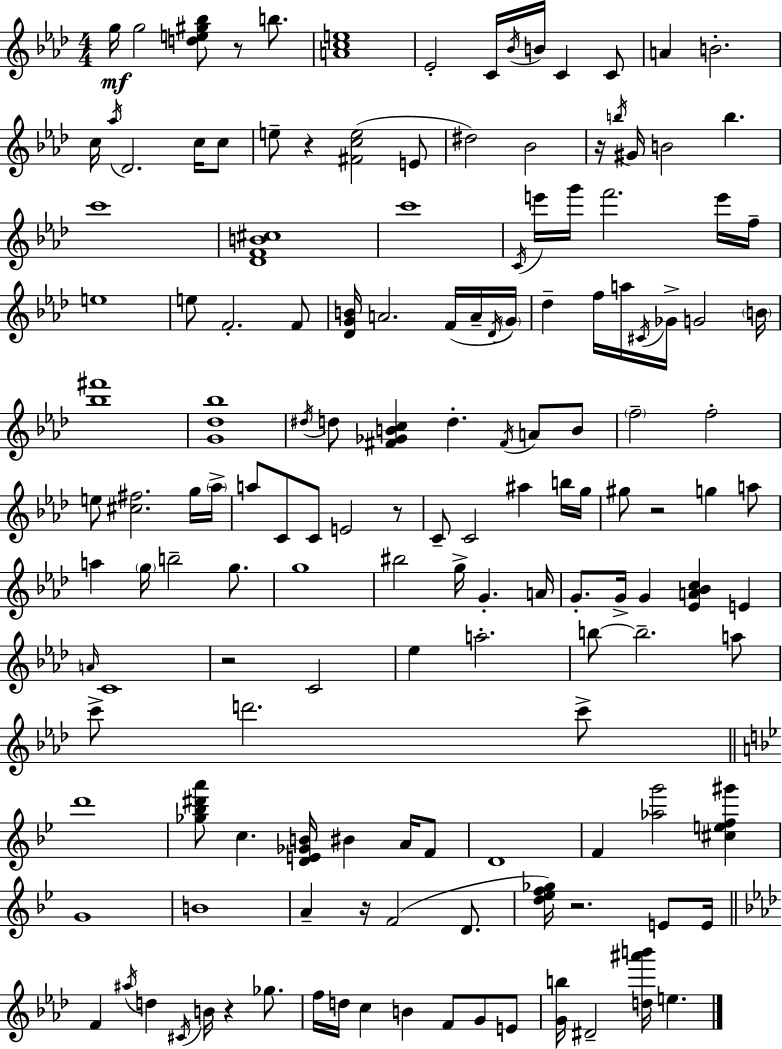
{
  \clef treble
  \numericTimeSignature
  \time 4/4
  \key f \minor
  g''16\mf g''2 <d'' e'' gis'' bes''>8 r8 b''8. | <a' c'' e''>1 | ees'2-. c'16 \acciaccatura { bes'16 } b'16 c'4 c'8 | a'4 b'2.-. | \break c''16 \acciaccatura { aes''16 } des'2. c''16 c''8 | e''8-- r4 <fis' c'' e''>2( e'8 | dis''2) bes'2 | r16 \acciaccatura { b''16 } gis'16 b'2 b''4. | \break c'''1 | <des' f' b' cis''>1 | c'''1 | \acciaccatura { c'16 } e'''16 g'''16 f'''2. e'''16 f''16-- | \break e''1 | e''8 f'2.-. f'8 | <des' g' b'>16 a'2. f'16( a'16-- \acciaccatura { des'16 }) \parenthesize g'16 | des''4-- f''16 a''16 \acciaccatura { cis'16 } ges'16-> g'2 \parenthesize b'16 | \break <bes'' fis'''>1 | <g' des'' bes''>1 | \acciaccatura { dis''16 } d''8 <fis' ges' b' c''>4 d''4.-. \acciaccatura { fis'16 } a'8 b'8 | \parenthesize f''2-- f''2-. | \break e''8 <cis'' fis''>2. g''16 \parenthesize aes''16-> | a''8 c'8 c'8 e'2 r8 | c'8-- c'2 ais''4 b''16 g''16 | gis''8 r2 g''4 a''8 | \break a''4 \parenthesize g''16 b''2-- g''8. | g''1 | bis''2 g''16-> g'4.-. a'16 | g'8.-. g'16-> g'4 <ees' a' bes' c''>4 e'4 | \break \grace { a'16 } c'1 | r2 c'2 | ees''4 a''2.-. | b''8~ b''2.-- a''8 | \break c'''8-> d'''2. c'''8-> | \bar "||" \break \key bes \major d'''1 | <ges'' bes'' dis''' a'''>8 c''4. <d' e' ges' b'>16 bis'4 a'16 f'8 | d'1 | f'4 <aes'' g'''>2 <cis'' e'' f'' gis'''>4 | \break g'1 | b'1 | a'4-- r16 f'2( d'8. | <d'' ees'' f'' ges''>16) r2. e'8 e'16 | \break \bar "||" \break \key aes \major f'4 \acciaccatura { ais''16 } d''4 \acciaccatura { cis'16 } b'16 r4 ges''8. | f''16 d''16 c''4 b'4 f'8 g'8 e'8 | <g' b''>16 dis'2-- <d'' ais''' b'''>16 e''4. | \bar "|."
}